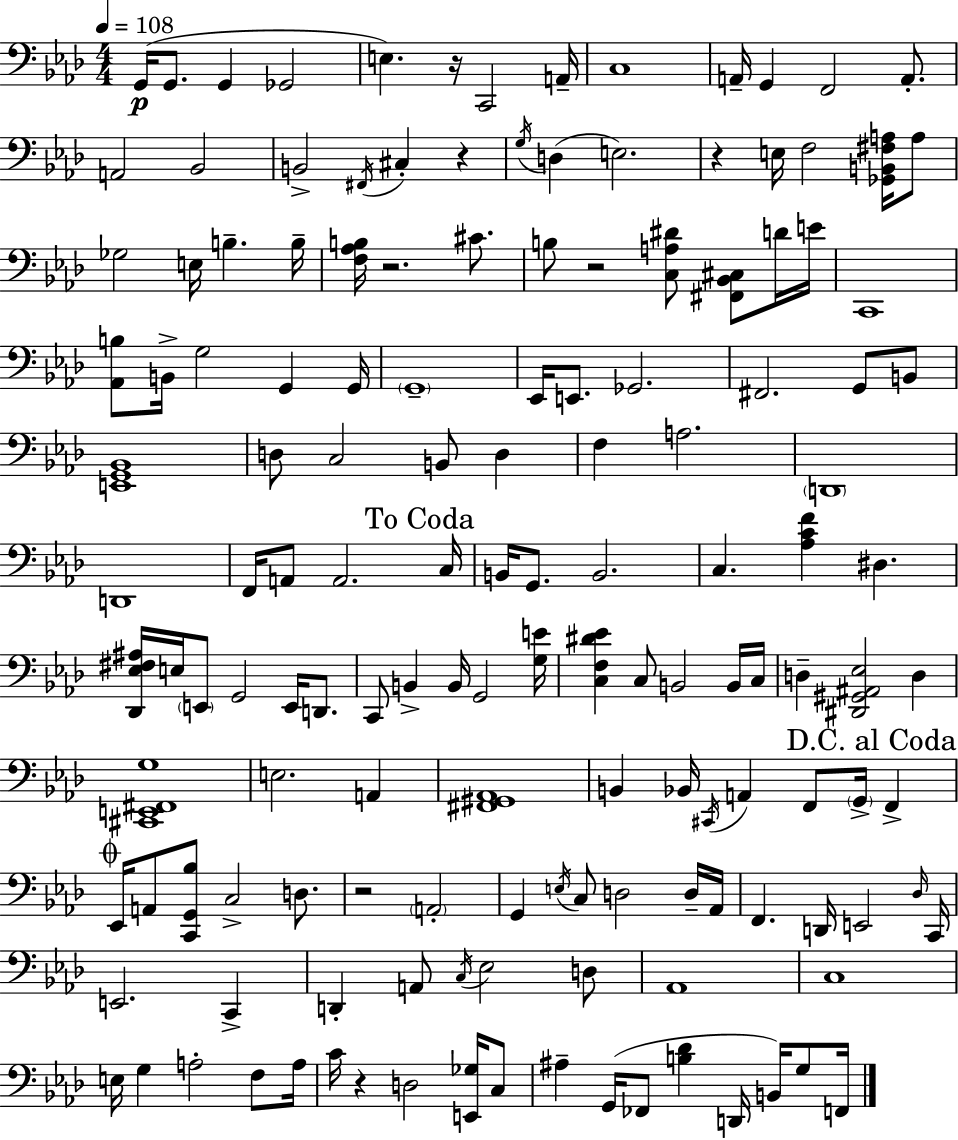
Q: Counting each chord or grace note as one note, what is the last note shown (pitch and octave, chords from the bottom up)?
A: F2